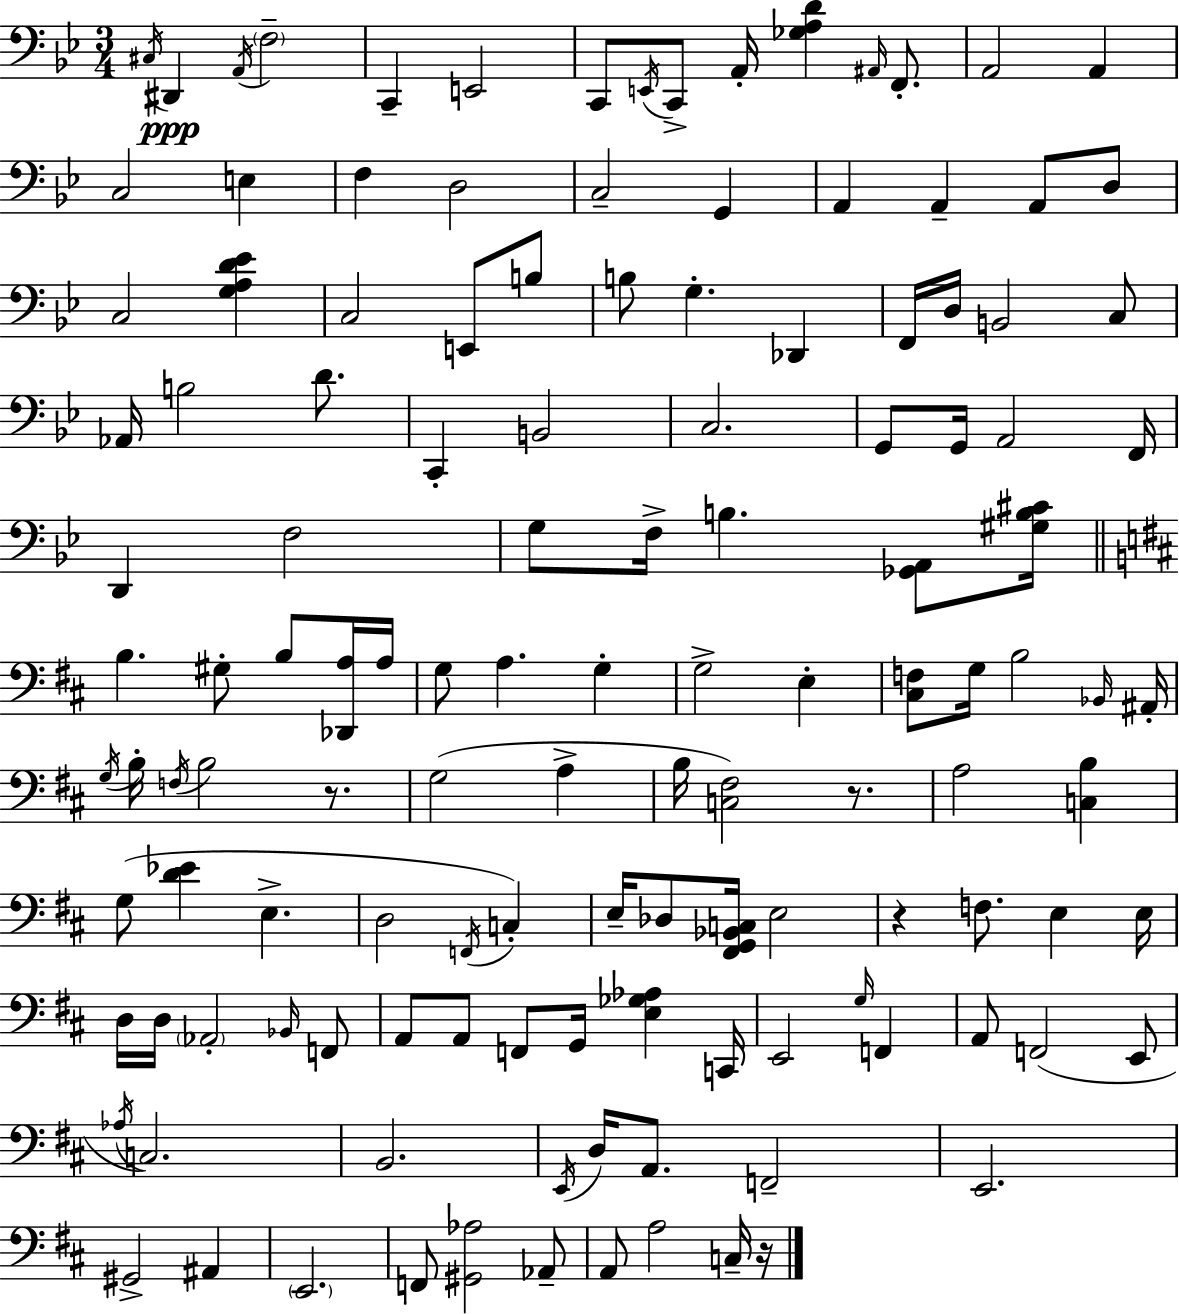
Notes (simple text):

{C#3/s} D#2/q {A2/s} F3/h C2/q E2/h C2/e {E2/s} C2/e A2/s [Gb3,A3,D4]/q {A#2/s} F2/e. A2/h A2/q C3/h E3/q F3/q D3/h C3/h G2/q A2/q A2/q A2/e D3/e C3/h [G3,A3,D4,Eb4]/q C3/h E2/e B3/e B3/e G3/q. Db2/q F2/s D3/s B2/h C3/e Ab2/s B3/h D4/e. C2/q B2/h C3/h. G2/e G2/s A2/h F2/s D2/q F3/h G3/e F3/s B3/q. [Gb2,A2]/e [G#3,B3,C#4]/s B3/q. G#3/e B3/e [Db2,A3]/s A3/s G3/e A3/q. G3/q G3/h E3/q [C#3,F3]/e G3/s B3/h {Bb2/s} A#2/s {G3/s} B3/s {F3/s} B3/h R/e. G3/h A3/q B3/s [C3,F#3]/h R/e. A3/h [C3,B3]/q G3/e [D4,Eb4]/q E3/q. D3/h {F2/s} C3/q E3/s Db3/e [F#2,G2,Bb2,C3]/s E3/h R/q F3/e. E3/q E3/s D3/s D3/s Ab2/h {Bb2/s} F2/e A2/e A2/e F2/e G2/s [E3,Gb3,Ab3]/q C2/s E2/h {G3/s} F2/q A2/e F2/h E2/e {Ab3/s} C3/h. B2/h. {E2/s} D3/s A2/e. F2/h E2/h. G#2/h A#2/q E2/h. F2/e [G#2,Ab3]/h Ab2/e A2/e A3/h C3/s R/s